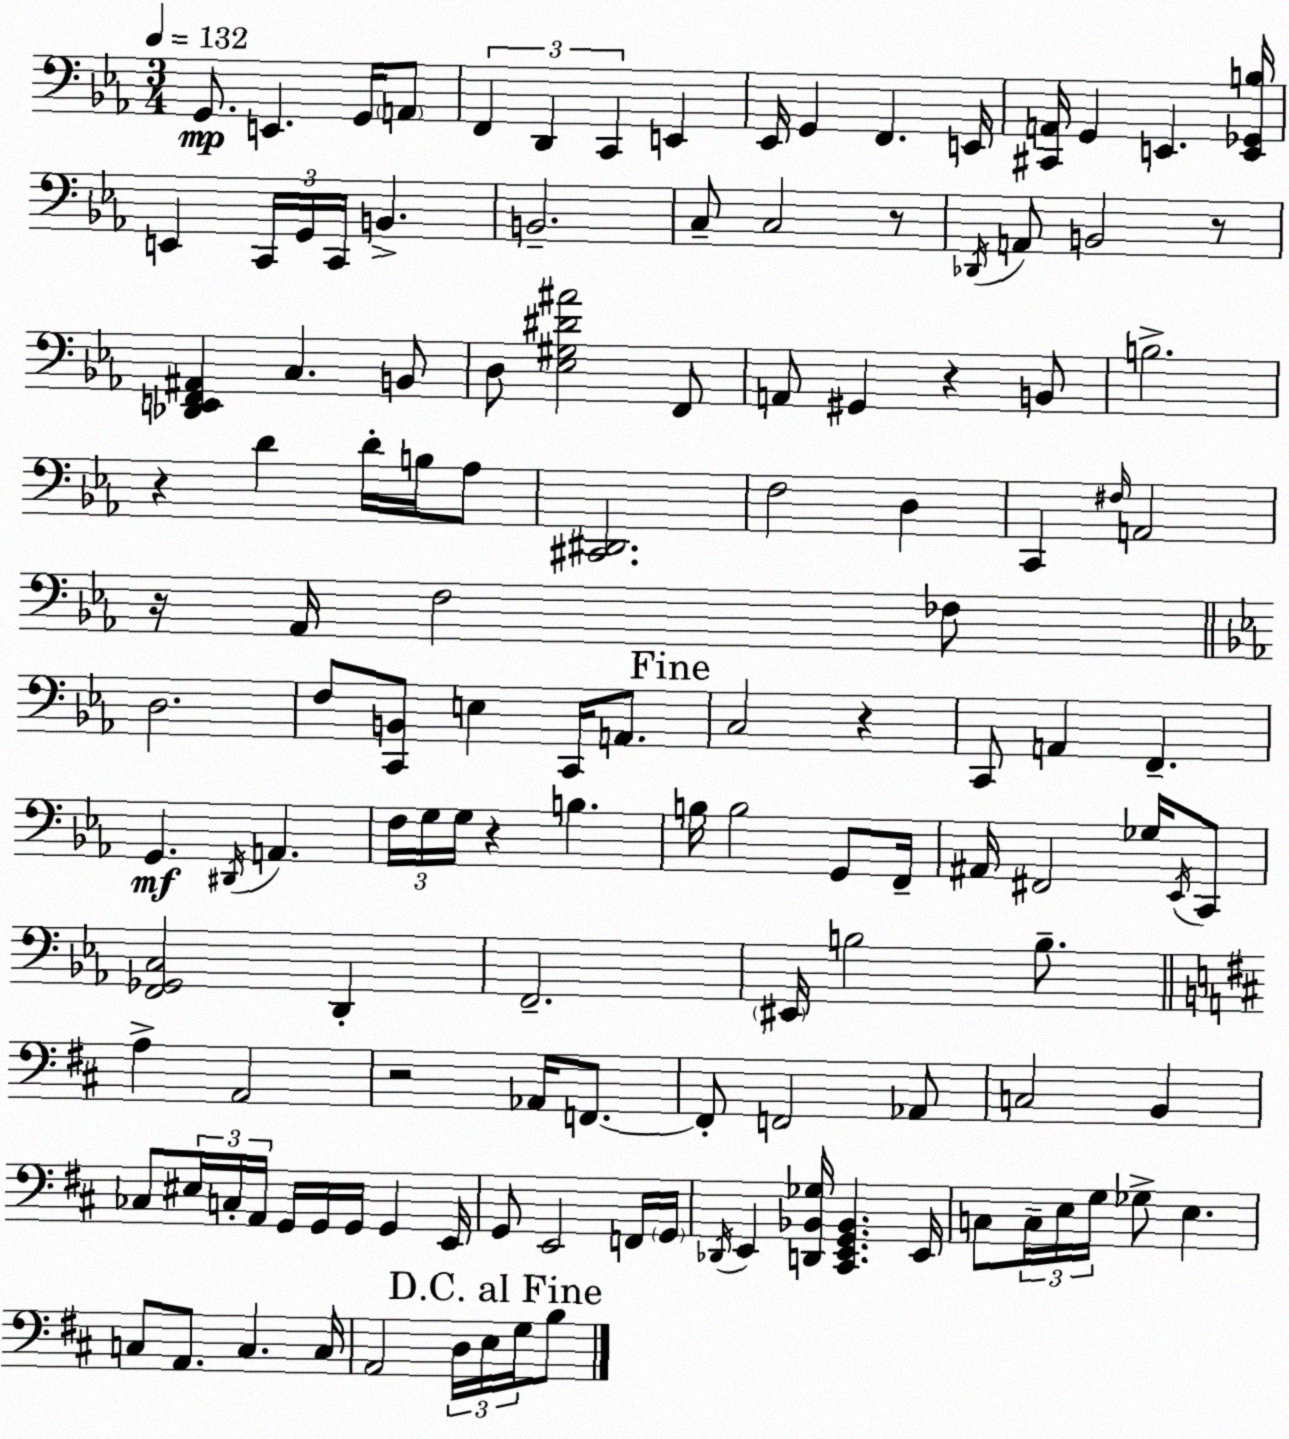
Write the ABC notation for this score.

X:1
T:
M:3/4
L:1/8
Q:1/4=132
K:Eb clef=bass
!mp!G,,3/2 =E,,3 G,,/2 =A,, | (3F,,2 D,,2 C,,2 =E,,2 | E,,/2 G,,2 F,,3 =E,,/2 | [^C,,=A,,]/2 G,,2 =E,,3 [=E,,_G,,=B,]/2 |
=E,,2 (3C,,/2 G,,/2 C,,/2 !accent!=B,,3 | !tenuto!=B,,6 | !tenuto!C, C,4 z | {/_D,,/2} =A,, =B,,4 z |
[_D,,=E,,F,,^A,,]2 C,3 =B,, | D, [E,^G,^D^A]4 F,, | =A,, ^G,,2 z2 =B,, | !accent!=B,6 |
z2 D2 .D/2 =B,/2 A, | [^C,,^D,,]6 | F,4 D,2 | C,,2 {^F,/2} =A,,4 |
z/2 A,,/2 F,4 _F, ||
K:Eb clef=bass
D,6 | F, [C,,=B,,] =E,2 C,,/2 =A,,3/2 "^Fine"| C,4 z2 | C,, =A,,2 !tenuto!F,,3 |
!mf!G,,3 {/^D,,/2} =A,,3 | (3F,/2 G,/2 G,/2 z2 =B,3 | =B,/2 =B,4 G,, !tenuto!F,,/2 | ^A,,/2 ^F,,4 _G,/2 {/E,,/2} C,, |
[F,,_G,,C,]4 .D,,2 | !tenuto!F,,6 | ^E,,/2 =B,4 !tenuto!=B,3/2 ||
K:Bm clef=bass
!accent!A,2 A,,4 | z4 _A,,/2 =F,,3/2- | .=F,, =F,,4 _A,, | =C,4 B,,2 |
_C, (3^E,/2 .=C,/2 A,,/2 G,,/2 G,,/2 G,,/2 G,,2 =E,,/2 | G,, E,,4 =F,,/2 G,,/2 | {/_D,,/2} E,,2 [=D,,_B,,_G,]/2 [C,,E,,=G,,_B,,]3 E,,/2 | =C, (3!tenuto!=C,/2 E,/2 G,/2 !accent!_G, E,3 |
=C, A,,3/2 =C,3 =C,/2 | A,,4 (3D,/2 E,/2 G,/2 B, "^D.C. al Fine"|]